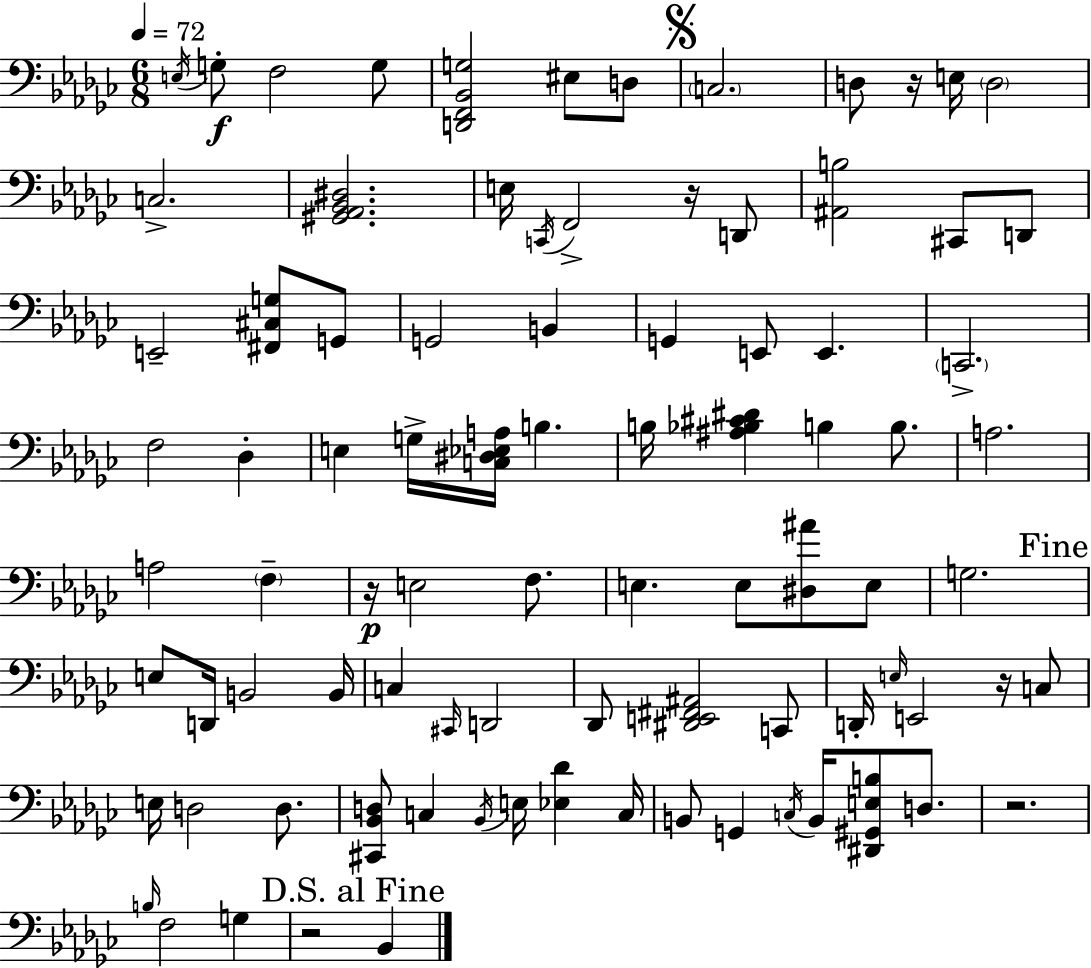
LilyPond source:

{
  \clef bass
  \numericTimeSignature
  \time 6/8
  \key ees \minor
  \tempo 4 = 72
  \acciaccatura { e16 }\f g8-. f2 g8 | <d, f, bes, g>2 eis8 d8 | \mark \markup { \musicglyph "scripts.segno" } \parenthesize c2. | d8 r16 e16 \parenthesize d2 | \break c2.-> | <gis, aes, bes, dis>2. | e16 \acciaccatura { c,16 } f,2-> r16 d,8 | <ais, b>2 cis,8 d,8 | \break e,2-- <fis, cis g>8 g,8 | g,2 b,4 | g,4 e,8 e,4. | \parenthesize c,2.-> | \break f2 des4-. | e4 g16-> <c dis ees a>16 b4. | b16 <ais bes cis' dis'>4 b4 b8. | a2. | \break a2 \parenthesize f4-- | r16\p e2 f8. | e4. e8 <dis ais'>8 e8 | g2. | \break \once \override Score.RehearsalMark.break-visibility = #begin-of-line-invisible \once \override Score.RehearsalMark.self-alignment-X = #RIGHT \mark "Fine" e8 d,16 b,2 b,16 | c4 \grace { cis,16 } d,2 | des,8 <dis, e, fis, ais,>2 c,8 | d,16-. \grace { e16 } e,2 r16 c8 | \break e16 d2 d8. | <cis, bes, d>8 c4 \acciaccatura { bes,16 } e16 <ees des'>4 c16 | b,8 g,4 \acciaccatura { c16 } b,16 <dis, gis, e b>8 d8. | r2. | \break \grace { b16 } f2 g4 | r2 bes,4 | \once \override Score.RehearsalMark.break-visibility = #begin-of-line-invisible \once \override Score.RehearsalMark.self-alignment-X = #RIGHT \mark "D.S. al Fine" \bar "|."
}